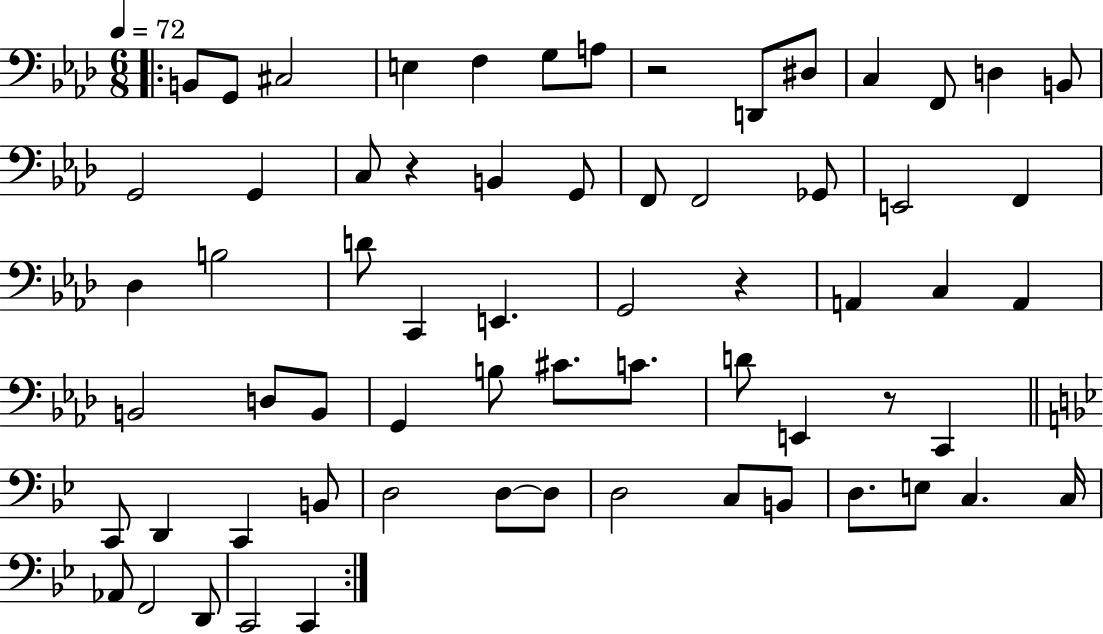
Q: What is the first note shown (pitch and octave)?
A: B2